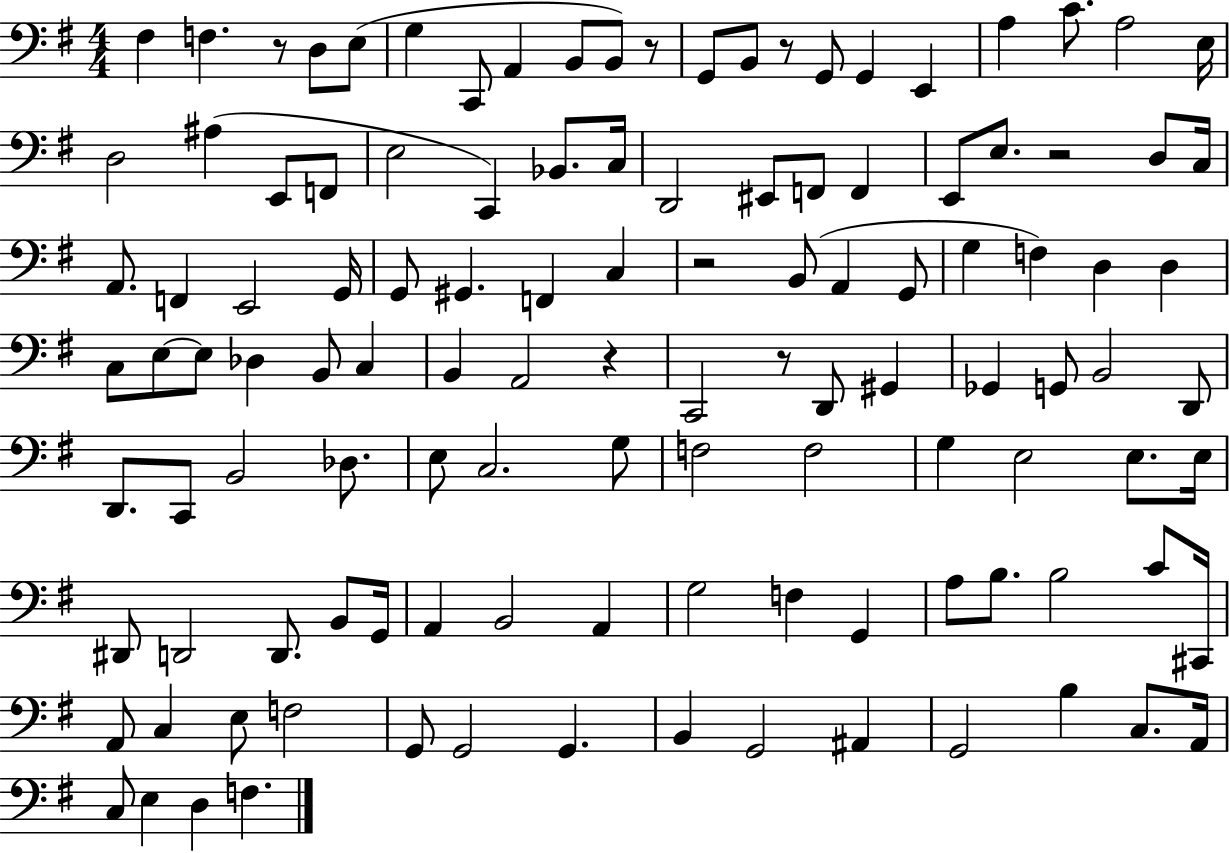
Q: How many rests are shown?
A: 7